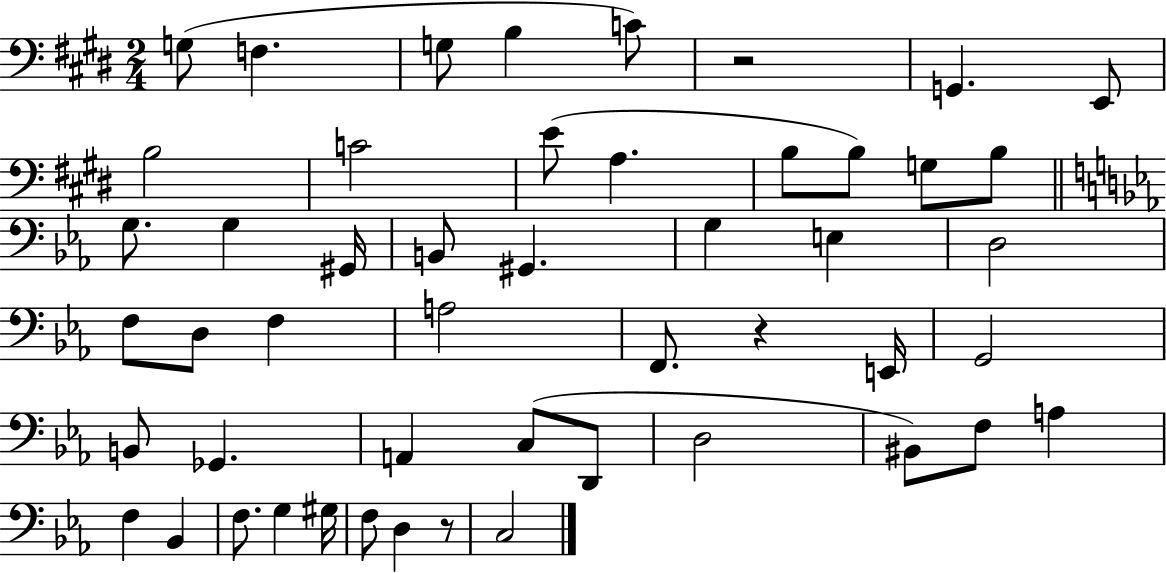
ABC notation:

X:1
T:
M:2/4
L:1/8
K:E clef=bass
(=G, =F,3 | =G, B,2 =C) | z4 | =G,,3 E,, |
B,4 | =C4 | (E A,3 | B, B,) =G, B, ||
K:Eb clef=bass
G,3/2 G,2 ^G,,/2 | =B,, ^G,,3 | G,2 =E,2 | D,4 |
F, D, F,2 | =A,4 | F,,3/2 z2 =E,,/2 | G,,4 |
=B,, _G,,3 | =A,,2 (C, D,, | D,4 | ^B,,) F, =A,2 |
F,2 B,,2 | F,3/2 G,2 ^G,/2 | F, D,2 z | C,4 |]